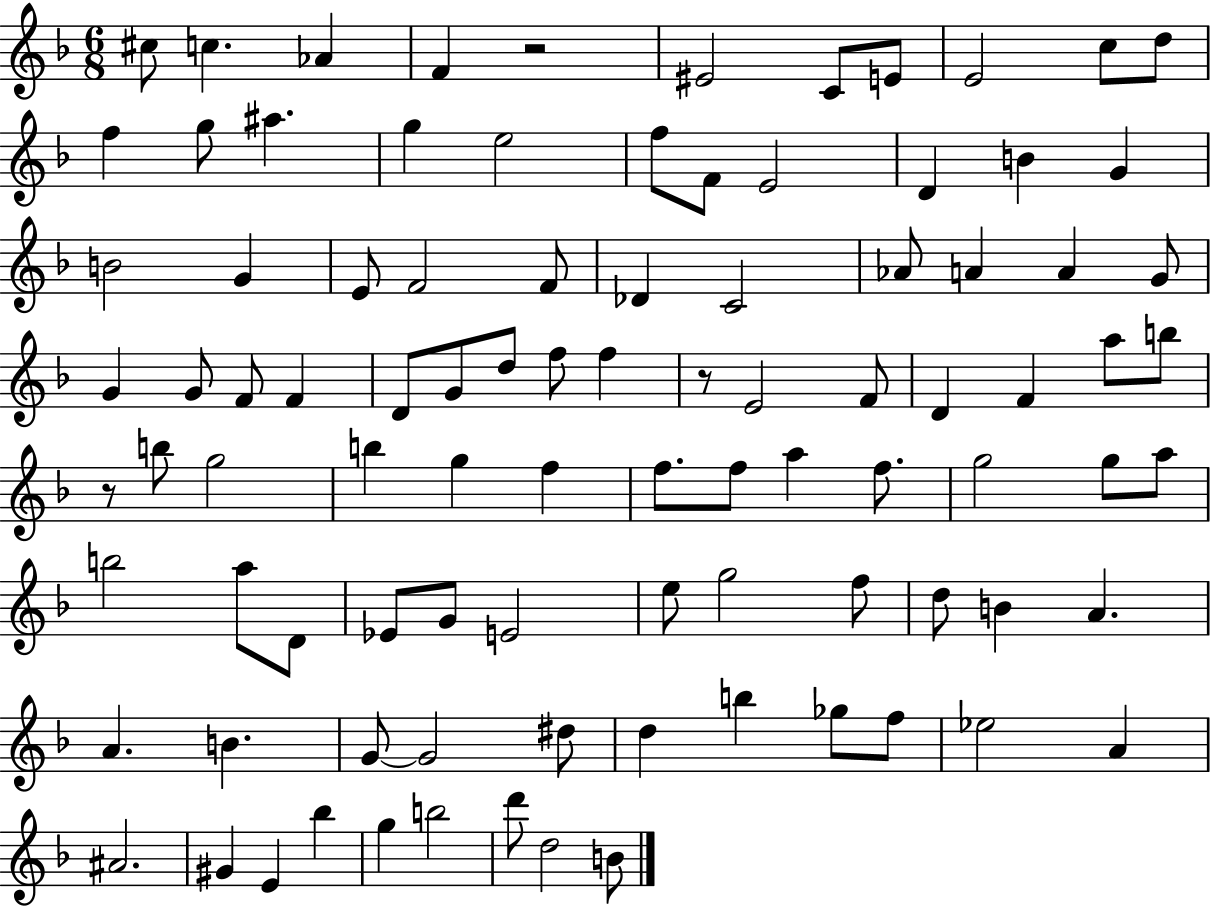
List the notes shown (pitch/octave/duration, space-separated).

C#5/e C5/q. Ab4/q F4/q R/h E#4/h C4/e E4/e E4/h C5/e D5/e F5/q G5/e A#5/q. G5/q E5/h F5/e F4/e E4/h D4/q B4/q G4/q B4/h G4/q E4/e F4/h F4/e Db4/q C4/h Ab4/e A4/q A4/q G4/e G4/q G4/e F4/e F4/q D4/e G4/e D5/e F5/e F5/q R/e E4/h F4/e D4/q F4/q A5/e B5/e R/e B5/e G5/h B5/q G5/q F5/q F5/e. F5/e A5/q F5/e. G5/h G5/e A5/e B5/h A5/e D4/e Eb4/e G4/e E4/h E5/e G5/h F5/e D5/e B4/q A4/q. A4/q. B4/q. G4/e G4/h D#5/e D5/q B5/q Gb5/e F5/e Eb5/h A4/q A#4/h. G#4/q E4/q Bb5/q G5/q B5/h D6/e D5/h B4/e